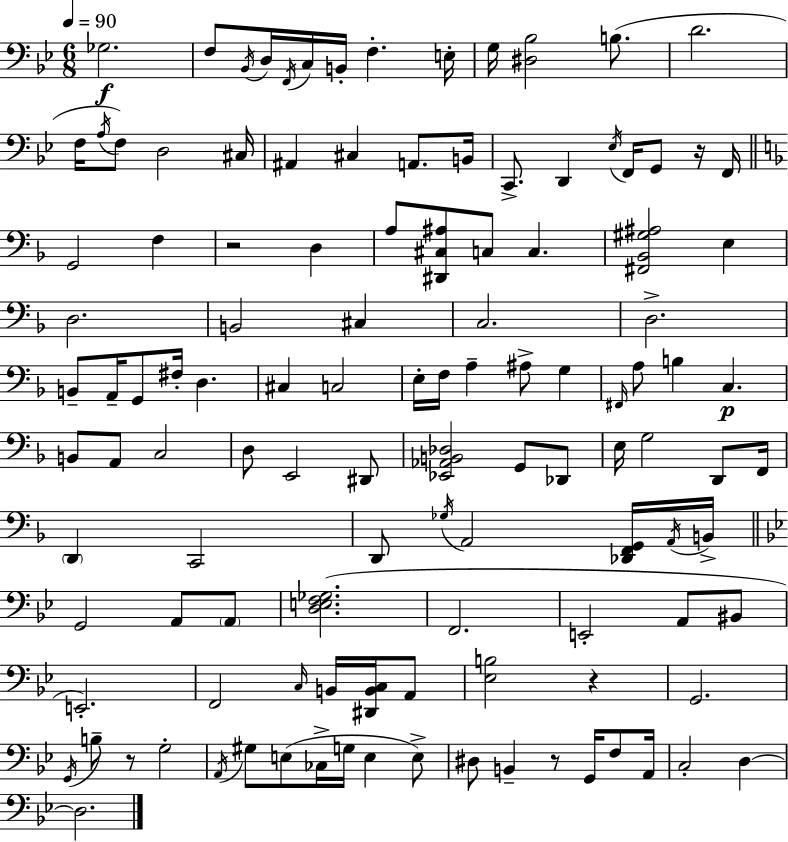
X:1
T:
M:6/8
L:1/8
Q:1/4=90
K:Bb clef=bass
!f!_G,6 | F, {/B,,/2} D,/2 {/F,,/2} C,/2 .=B,,/2 .F,3 .=E,/2 | G,/2 [^D,B,]4 (=B,3/2 | D6 |
F,/2 {/A,/2} F,) D,4 ^C,/2 | ^A,,2 ^C,2 =A,,3/2 =B,,/2 | !accent!C,,3/2 D,,2 {/E,/2} F,,/2 G,, z/2 F,,/2 ||
K:F clef=bass
G,,4 F,2 | z4 D,2 | A, [^D,,^C,^A,] =C, =C,3 | [^F,,B,,^G,^A,]4 E,2 |
D,6 | =B,,4 ^C,2 | C,6 | !accent!D,6 |
!tenuto!=B,, !tenuto!A,,/2 G,, .^F,/2 D,3 | ^C,2 =C,4 | .E,/2 F,/2 !tenuto!A,2 !accent!^A, G,2 | {^F,,/2} A, =B,2 !p!C,3 |
=B,, A,, C,4 | D, E,,4 ^D,, | [_E,,_A,,=B,,_D,]4 G,, _D,, | E,/2 G,4 D,, F,,/2 |
D,,2 C,,4 | D,, {/_G,/2} A,,4 [_D,,F,,=G,,]/2 {/A,,/2} !accent!=B,,/2 ||
K:Gm clef=bass
G,,4 A,, A,, | ([D,=E,F,_G,]6 | F,,6 | .=E,,4 A,, ^B,, |
.=E,,6) | F,,4 {C,/2} =B,,/2 [^D,,=B,,C,]/2 A,, | [E,=B,]4 z2 | G,,6 |
{/G,,/2} !tenuto!=B, z .G,4 | {/A,,/2} ^G, (=E, !accent!_C,/2 =G,/2 =E,2 !accent!=E,) | ^D, !tenuto!=B,,2 z G,,/2 F, A,,/2 | .C,4 D,2- |
D,6 |]